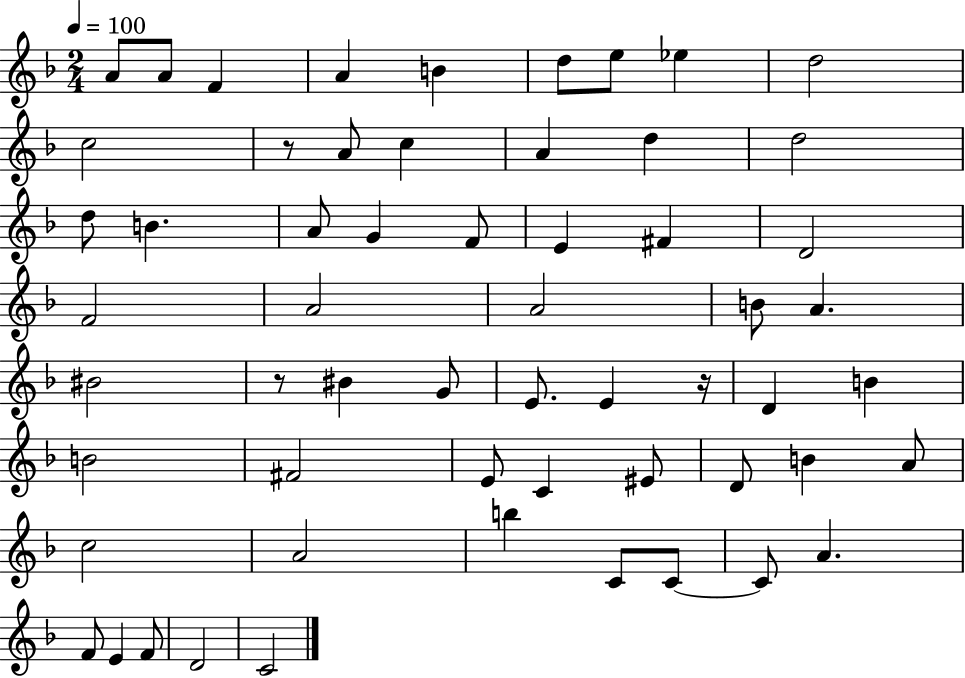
X:1
T:
M:2/4
L:1/8
Q:1/4=100
K:F
A A F2 | A2 =B2 | d e _e2 | d4 |
c4 | z A c2 | A2 d2 | d4 |
d =B3 | A G2 F | E2 ^F2 | D4 |
F4 | A4 | A4 | =B A3 |
^B4 | z ^B2 G | E3/2 E2 z/2 | D2 =B2 |
=B4 | ^F4 | E C2 ^E | D =B2 A |
c4 | A4 | =b2 C C- | C A3 |
F E2 F | D4 | C4 |]